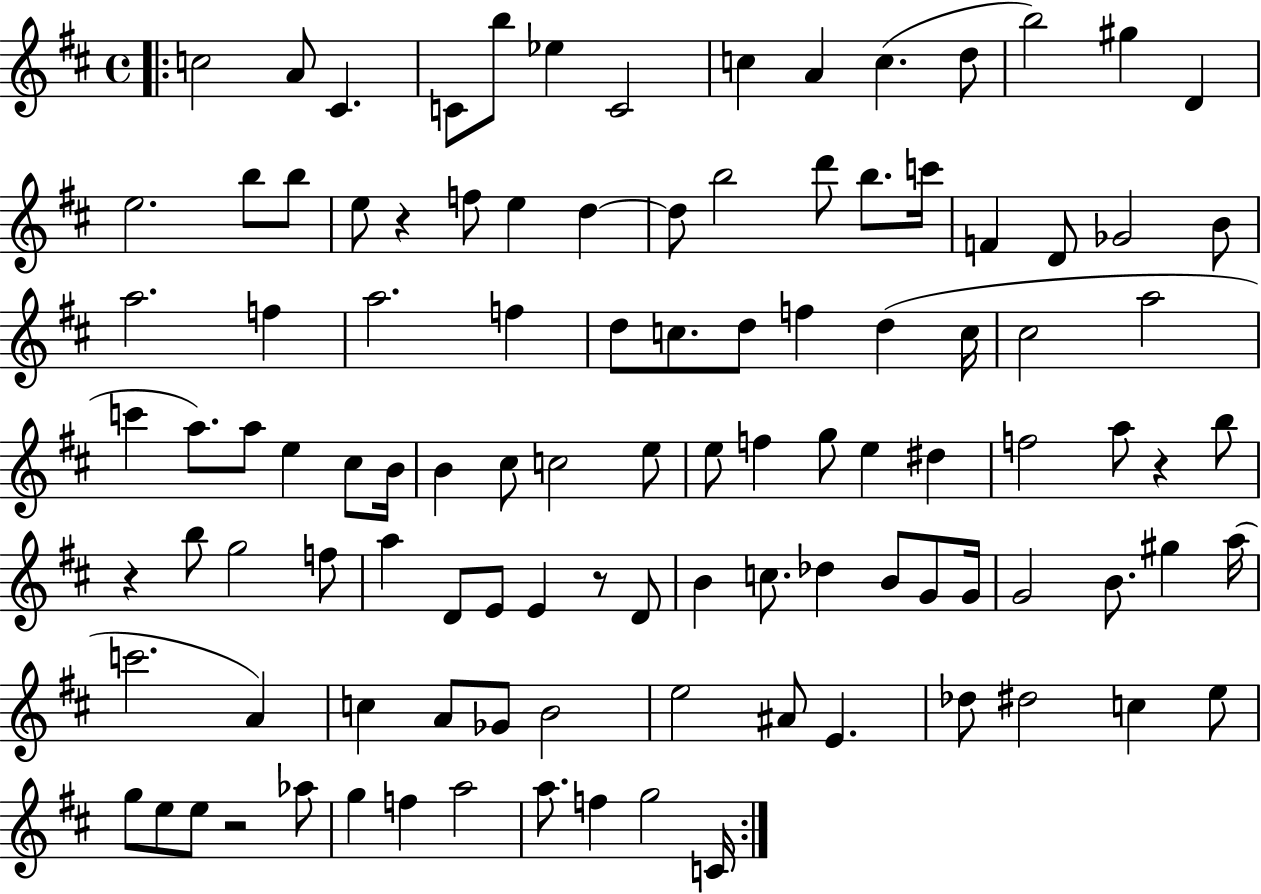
X:1
T:
M:C
L:1/8
K:D
|: =c4 A ^C3 | =C b _e2 =C4 | =c2 A2 (=c3 d | b4) ^g2 D2 |
e6 b b | e z2 =f e2 d2- | d b4 d' b3/2 =c'/2 | =F2 D _G4 B |
a6 =f2 | a6 =f2 | d =c3/2 d =f2 (d2 =c/2 | c4 a4 |
=c'2 a3/2) a e2 ^c B/2 | B2 c =c4 e | e =f2 g e2 ^d2 | =f4 a z2 b |
z2 b g4 =f | a2 D E E2 z D | B2 =c3/2 _d2 B G G/2 | G4 B3/2 ^g2 (a/2 |
=c'6 A2) | =c2 A _G B4 | e4 ^A E3 | _d ^d4 =c2 e |
g e e z4 _a | g2 =f2 a4 | a3/2 =f2 g4 =C/2 :|